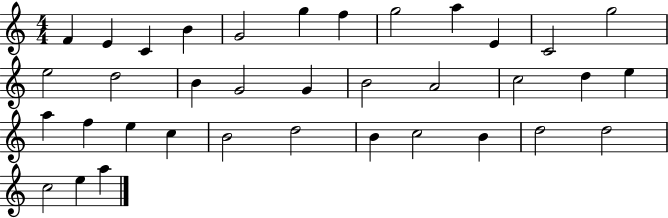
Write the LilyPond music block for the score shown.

{
  \clef treble
  \numericTimeSignature
  \time 4/4
  \key c \major
  f'4 e'4 c'4 b'4 | g'2 g''4 f''4 | g''2 a''4 e'4 | c'2 g''2 | \break e''2 d''2 | b'4 g'2 g'4 | b'2 a'2 | c''2 d''4 e''4 | \break a''4 f''4 e''4 c''4 | b'2 d''2 | b'4 c''2 b'4 | d''2 d''2 | \break c''2 e''4 a''4 | \bar "|."
}